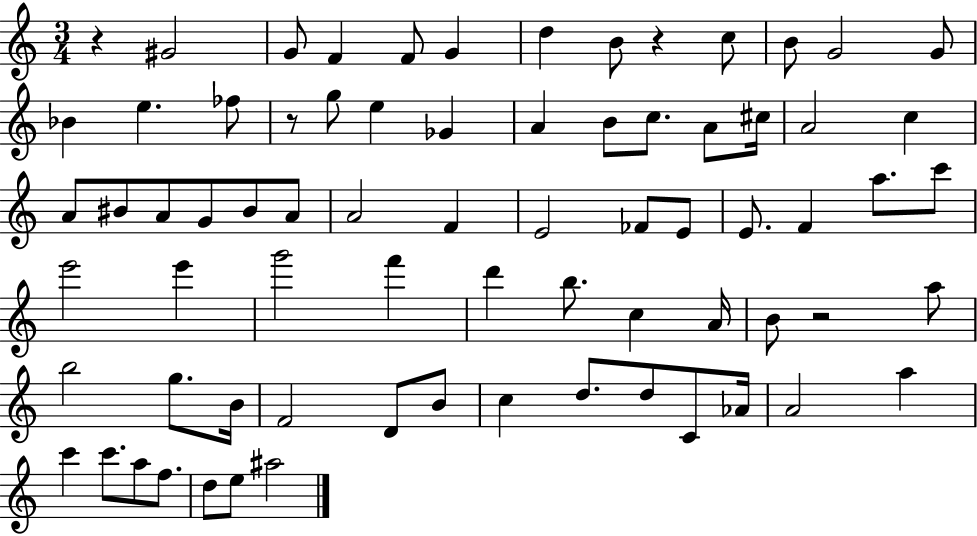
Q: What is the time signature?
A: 3/4